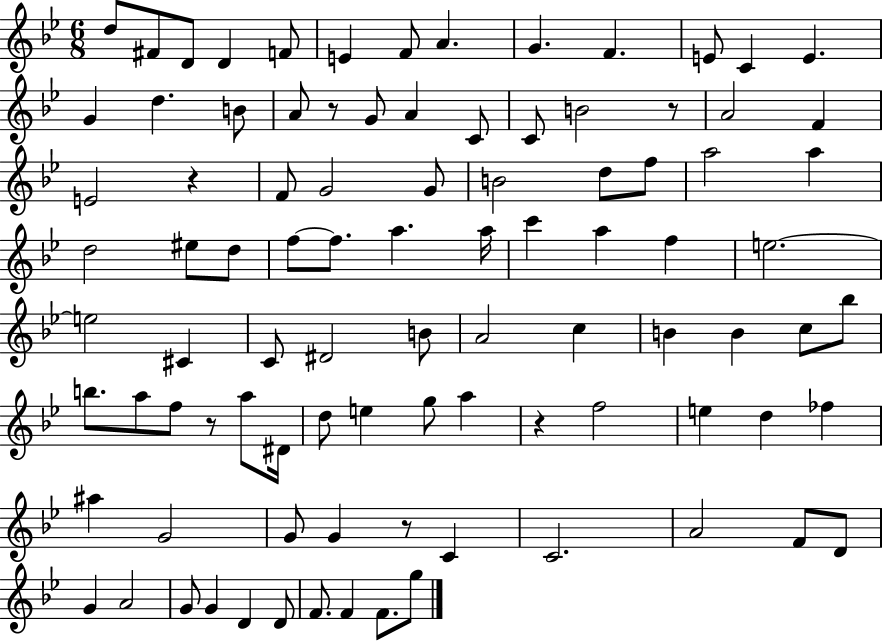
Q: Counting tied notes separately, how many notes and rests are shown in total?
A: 93